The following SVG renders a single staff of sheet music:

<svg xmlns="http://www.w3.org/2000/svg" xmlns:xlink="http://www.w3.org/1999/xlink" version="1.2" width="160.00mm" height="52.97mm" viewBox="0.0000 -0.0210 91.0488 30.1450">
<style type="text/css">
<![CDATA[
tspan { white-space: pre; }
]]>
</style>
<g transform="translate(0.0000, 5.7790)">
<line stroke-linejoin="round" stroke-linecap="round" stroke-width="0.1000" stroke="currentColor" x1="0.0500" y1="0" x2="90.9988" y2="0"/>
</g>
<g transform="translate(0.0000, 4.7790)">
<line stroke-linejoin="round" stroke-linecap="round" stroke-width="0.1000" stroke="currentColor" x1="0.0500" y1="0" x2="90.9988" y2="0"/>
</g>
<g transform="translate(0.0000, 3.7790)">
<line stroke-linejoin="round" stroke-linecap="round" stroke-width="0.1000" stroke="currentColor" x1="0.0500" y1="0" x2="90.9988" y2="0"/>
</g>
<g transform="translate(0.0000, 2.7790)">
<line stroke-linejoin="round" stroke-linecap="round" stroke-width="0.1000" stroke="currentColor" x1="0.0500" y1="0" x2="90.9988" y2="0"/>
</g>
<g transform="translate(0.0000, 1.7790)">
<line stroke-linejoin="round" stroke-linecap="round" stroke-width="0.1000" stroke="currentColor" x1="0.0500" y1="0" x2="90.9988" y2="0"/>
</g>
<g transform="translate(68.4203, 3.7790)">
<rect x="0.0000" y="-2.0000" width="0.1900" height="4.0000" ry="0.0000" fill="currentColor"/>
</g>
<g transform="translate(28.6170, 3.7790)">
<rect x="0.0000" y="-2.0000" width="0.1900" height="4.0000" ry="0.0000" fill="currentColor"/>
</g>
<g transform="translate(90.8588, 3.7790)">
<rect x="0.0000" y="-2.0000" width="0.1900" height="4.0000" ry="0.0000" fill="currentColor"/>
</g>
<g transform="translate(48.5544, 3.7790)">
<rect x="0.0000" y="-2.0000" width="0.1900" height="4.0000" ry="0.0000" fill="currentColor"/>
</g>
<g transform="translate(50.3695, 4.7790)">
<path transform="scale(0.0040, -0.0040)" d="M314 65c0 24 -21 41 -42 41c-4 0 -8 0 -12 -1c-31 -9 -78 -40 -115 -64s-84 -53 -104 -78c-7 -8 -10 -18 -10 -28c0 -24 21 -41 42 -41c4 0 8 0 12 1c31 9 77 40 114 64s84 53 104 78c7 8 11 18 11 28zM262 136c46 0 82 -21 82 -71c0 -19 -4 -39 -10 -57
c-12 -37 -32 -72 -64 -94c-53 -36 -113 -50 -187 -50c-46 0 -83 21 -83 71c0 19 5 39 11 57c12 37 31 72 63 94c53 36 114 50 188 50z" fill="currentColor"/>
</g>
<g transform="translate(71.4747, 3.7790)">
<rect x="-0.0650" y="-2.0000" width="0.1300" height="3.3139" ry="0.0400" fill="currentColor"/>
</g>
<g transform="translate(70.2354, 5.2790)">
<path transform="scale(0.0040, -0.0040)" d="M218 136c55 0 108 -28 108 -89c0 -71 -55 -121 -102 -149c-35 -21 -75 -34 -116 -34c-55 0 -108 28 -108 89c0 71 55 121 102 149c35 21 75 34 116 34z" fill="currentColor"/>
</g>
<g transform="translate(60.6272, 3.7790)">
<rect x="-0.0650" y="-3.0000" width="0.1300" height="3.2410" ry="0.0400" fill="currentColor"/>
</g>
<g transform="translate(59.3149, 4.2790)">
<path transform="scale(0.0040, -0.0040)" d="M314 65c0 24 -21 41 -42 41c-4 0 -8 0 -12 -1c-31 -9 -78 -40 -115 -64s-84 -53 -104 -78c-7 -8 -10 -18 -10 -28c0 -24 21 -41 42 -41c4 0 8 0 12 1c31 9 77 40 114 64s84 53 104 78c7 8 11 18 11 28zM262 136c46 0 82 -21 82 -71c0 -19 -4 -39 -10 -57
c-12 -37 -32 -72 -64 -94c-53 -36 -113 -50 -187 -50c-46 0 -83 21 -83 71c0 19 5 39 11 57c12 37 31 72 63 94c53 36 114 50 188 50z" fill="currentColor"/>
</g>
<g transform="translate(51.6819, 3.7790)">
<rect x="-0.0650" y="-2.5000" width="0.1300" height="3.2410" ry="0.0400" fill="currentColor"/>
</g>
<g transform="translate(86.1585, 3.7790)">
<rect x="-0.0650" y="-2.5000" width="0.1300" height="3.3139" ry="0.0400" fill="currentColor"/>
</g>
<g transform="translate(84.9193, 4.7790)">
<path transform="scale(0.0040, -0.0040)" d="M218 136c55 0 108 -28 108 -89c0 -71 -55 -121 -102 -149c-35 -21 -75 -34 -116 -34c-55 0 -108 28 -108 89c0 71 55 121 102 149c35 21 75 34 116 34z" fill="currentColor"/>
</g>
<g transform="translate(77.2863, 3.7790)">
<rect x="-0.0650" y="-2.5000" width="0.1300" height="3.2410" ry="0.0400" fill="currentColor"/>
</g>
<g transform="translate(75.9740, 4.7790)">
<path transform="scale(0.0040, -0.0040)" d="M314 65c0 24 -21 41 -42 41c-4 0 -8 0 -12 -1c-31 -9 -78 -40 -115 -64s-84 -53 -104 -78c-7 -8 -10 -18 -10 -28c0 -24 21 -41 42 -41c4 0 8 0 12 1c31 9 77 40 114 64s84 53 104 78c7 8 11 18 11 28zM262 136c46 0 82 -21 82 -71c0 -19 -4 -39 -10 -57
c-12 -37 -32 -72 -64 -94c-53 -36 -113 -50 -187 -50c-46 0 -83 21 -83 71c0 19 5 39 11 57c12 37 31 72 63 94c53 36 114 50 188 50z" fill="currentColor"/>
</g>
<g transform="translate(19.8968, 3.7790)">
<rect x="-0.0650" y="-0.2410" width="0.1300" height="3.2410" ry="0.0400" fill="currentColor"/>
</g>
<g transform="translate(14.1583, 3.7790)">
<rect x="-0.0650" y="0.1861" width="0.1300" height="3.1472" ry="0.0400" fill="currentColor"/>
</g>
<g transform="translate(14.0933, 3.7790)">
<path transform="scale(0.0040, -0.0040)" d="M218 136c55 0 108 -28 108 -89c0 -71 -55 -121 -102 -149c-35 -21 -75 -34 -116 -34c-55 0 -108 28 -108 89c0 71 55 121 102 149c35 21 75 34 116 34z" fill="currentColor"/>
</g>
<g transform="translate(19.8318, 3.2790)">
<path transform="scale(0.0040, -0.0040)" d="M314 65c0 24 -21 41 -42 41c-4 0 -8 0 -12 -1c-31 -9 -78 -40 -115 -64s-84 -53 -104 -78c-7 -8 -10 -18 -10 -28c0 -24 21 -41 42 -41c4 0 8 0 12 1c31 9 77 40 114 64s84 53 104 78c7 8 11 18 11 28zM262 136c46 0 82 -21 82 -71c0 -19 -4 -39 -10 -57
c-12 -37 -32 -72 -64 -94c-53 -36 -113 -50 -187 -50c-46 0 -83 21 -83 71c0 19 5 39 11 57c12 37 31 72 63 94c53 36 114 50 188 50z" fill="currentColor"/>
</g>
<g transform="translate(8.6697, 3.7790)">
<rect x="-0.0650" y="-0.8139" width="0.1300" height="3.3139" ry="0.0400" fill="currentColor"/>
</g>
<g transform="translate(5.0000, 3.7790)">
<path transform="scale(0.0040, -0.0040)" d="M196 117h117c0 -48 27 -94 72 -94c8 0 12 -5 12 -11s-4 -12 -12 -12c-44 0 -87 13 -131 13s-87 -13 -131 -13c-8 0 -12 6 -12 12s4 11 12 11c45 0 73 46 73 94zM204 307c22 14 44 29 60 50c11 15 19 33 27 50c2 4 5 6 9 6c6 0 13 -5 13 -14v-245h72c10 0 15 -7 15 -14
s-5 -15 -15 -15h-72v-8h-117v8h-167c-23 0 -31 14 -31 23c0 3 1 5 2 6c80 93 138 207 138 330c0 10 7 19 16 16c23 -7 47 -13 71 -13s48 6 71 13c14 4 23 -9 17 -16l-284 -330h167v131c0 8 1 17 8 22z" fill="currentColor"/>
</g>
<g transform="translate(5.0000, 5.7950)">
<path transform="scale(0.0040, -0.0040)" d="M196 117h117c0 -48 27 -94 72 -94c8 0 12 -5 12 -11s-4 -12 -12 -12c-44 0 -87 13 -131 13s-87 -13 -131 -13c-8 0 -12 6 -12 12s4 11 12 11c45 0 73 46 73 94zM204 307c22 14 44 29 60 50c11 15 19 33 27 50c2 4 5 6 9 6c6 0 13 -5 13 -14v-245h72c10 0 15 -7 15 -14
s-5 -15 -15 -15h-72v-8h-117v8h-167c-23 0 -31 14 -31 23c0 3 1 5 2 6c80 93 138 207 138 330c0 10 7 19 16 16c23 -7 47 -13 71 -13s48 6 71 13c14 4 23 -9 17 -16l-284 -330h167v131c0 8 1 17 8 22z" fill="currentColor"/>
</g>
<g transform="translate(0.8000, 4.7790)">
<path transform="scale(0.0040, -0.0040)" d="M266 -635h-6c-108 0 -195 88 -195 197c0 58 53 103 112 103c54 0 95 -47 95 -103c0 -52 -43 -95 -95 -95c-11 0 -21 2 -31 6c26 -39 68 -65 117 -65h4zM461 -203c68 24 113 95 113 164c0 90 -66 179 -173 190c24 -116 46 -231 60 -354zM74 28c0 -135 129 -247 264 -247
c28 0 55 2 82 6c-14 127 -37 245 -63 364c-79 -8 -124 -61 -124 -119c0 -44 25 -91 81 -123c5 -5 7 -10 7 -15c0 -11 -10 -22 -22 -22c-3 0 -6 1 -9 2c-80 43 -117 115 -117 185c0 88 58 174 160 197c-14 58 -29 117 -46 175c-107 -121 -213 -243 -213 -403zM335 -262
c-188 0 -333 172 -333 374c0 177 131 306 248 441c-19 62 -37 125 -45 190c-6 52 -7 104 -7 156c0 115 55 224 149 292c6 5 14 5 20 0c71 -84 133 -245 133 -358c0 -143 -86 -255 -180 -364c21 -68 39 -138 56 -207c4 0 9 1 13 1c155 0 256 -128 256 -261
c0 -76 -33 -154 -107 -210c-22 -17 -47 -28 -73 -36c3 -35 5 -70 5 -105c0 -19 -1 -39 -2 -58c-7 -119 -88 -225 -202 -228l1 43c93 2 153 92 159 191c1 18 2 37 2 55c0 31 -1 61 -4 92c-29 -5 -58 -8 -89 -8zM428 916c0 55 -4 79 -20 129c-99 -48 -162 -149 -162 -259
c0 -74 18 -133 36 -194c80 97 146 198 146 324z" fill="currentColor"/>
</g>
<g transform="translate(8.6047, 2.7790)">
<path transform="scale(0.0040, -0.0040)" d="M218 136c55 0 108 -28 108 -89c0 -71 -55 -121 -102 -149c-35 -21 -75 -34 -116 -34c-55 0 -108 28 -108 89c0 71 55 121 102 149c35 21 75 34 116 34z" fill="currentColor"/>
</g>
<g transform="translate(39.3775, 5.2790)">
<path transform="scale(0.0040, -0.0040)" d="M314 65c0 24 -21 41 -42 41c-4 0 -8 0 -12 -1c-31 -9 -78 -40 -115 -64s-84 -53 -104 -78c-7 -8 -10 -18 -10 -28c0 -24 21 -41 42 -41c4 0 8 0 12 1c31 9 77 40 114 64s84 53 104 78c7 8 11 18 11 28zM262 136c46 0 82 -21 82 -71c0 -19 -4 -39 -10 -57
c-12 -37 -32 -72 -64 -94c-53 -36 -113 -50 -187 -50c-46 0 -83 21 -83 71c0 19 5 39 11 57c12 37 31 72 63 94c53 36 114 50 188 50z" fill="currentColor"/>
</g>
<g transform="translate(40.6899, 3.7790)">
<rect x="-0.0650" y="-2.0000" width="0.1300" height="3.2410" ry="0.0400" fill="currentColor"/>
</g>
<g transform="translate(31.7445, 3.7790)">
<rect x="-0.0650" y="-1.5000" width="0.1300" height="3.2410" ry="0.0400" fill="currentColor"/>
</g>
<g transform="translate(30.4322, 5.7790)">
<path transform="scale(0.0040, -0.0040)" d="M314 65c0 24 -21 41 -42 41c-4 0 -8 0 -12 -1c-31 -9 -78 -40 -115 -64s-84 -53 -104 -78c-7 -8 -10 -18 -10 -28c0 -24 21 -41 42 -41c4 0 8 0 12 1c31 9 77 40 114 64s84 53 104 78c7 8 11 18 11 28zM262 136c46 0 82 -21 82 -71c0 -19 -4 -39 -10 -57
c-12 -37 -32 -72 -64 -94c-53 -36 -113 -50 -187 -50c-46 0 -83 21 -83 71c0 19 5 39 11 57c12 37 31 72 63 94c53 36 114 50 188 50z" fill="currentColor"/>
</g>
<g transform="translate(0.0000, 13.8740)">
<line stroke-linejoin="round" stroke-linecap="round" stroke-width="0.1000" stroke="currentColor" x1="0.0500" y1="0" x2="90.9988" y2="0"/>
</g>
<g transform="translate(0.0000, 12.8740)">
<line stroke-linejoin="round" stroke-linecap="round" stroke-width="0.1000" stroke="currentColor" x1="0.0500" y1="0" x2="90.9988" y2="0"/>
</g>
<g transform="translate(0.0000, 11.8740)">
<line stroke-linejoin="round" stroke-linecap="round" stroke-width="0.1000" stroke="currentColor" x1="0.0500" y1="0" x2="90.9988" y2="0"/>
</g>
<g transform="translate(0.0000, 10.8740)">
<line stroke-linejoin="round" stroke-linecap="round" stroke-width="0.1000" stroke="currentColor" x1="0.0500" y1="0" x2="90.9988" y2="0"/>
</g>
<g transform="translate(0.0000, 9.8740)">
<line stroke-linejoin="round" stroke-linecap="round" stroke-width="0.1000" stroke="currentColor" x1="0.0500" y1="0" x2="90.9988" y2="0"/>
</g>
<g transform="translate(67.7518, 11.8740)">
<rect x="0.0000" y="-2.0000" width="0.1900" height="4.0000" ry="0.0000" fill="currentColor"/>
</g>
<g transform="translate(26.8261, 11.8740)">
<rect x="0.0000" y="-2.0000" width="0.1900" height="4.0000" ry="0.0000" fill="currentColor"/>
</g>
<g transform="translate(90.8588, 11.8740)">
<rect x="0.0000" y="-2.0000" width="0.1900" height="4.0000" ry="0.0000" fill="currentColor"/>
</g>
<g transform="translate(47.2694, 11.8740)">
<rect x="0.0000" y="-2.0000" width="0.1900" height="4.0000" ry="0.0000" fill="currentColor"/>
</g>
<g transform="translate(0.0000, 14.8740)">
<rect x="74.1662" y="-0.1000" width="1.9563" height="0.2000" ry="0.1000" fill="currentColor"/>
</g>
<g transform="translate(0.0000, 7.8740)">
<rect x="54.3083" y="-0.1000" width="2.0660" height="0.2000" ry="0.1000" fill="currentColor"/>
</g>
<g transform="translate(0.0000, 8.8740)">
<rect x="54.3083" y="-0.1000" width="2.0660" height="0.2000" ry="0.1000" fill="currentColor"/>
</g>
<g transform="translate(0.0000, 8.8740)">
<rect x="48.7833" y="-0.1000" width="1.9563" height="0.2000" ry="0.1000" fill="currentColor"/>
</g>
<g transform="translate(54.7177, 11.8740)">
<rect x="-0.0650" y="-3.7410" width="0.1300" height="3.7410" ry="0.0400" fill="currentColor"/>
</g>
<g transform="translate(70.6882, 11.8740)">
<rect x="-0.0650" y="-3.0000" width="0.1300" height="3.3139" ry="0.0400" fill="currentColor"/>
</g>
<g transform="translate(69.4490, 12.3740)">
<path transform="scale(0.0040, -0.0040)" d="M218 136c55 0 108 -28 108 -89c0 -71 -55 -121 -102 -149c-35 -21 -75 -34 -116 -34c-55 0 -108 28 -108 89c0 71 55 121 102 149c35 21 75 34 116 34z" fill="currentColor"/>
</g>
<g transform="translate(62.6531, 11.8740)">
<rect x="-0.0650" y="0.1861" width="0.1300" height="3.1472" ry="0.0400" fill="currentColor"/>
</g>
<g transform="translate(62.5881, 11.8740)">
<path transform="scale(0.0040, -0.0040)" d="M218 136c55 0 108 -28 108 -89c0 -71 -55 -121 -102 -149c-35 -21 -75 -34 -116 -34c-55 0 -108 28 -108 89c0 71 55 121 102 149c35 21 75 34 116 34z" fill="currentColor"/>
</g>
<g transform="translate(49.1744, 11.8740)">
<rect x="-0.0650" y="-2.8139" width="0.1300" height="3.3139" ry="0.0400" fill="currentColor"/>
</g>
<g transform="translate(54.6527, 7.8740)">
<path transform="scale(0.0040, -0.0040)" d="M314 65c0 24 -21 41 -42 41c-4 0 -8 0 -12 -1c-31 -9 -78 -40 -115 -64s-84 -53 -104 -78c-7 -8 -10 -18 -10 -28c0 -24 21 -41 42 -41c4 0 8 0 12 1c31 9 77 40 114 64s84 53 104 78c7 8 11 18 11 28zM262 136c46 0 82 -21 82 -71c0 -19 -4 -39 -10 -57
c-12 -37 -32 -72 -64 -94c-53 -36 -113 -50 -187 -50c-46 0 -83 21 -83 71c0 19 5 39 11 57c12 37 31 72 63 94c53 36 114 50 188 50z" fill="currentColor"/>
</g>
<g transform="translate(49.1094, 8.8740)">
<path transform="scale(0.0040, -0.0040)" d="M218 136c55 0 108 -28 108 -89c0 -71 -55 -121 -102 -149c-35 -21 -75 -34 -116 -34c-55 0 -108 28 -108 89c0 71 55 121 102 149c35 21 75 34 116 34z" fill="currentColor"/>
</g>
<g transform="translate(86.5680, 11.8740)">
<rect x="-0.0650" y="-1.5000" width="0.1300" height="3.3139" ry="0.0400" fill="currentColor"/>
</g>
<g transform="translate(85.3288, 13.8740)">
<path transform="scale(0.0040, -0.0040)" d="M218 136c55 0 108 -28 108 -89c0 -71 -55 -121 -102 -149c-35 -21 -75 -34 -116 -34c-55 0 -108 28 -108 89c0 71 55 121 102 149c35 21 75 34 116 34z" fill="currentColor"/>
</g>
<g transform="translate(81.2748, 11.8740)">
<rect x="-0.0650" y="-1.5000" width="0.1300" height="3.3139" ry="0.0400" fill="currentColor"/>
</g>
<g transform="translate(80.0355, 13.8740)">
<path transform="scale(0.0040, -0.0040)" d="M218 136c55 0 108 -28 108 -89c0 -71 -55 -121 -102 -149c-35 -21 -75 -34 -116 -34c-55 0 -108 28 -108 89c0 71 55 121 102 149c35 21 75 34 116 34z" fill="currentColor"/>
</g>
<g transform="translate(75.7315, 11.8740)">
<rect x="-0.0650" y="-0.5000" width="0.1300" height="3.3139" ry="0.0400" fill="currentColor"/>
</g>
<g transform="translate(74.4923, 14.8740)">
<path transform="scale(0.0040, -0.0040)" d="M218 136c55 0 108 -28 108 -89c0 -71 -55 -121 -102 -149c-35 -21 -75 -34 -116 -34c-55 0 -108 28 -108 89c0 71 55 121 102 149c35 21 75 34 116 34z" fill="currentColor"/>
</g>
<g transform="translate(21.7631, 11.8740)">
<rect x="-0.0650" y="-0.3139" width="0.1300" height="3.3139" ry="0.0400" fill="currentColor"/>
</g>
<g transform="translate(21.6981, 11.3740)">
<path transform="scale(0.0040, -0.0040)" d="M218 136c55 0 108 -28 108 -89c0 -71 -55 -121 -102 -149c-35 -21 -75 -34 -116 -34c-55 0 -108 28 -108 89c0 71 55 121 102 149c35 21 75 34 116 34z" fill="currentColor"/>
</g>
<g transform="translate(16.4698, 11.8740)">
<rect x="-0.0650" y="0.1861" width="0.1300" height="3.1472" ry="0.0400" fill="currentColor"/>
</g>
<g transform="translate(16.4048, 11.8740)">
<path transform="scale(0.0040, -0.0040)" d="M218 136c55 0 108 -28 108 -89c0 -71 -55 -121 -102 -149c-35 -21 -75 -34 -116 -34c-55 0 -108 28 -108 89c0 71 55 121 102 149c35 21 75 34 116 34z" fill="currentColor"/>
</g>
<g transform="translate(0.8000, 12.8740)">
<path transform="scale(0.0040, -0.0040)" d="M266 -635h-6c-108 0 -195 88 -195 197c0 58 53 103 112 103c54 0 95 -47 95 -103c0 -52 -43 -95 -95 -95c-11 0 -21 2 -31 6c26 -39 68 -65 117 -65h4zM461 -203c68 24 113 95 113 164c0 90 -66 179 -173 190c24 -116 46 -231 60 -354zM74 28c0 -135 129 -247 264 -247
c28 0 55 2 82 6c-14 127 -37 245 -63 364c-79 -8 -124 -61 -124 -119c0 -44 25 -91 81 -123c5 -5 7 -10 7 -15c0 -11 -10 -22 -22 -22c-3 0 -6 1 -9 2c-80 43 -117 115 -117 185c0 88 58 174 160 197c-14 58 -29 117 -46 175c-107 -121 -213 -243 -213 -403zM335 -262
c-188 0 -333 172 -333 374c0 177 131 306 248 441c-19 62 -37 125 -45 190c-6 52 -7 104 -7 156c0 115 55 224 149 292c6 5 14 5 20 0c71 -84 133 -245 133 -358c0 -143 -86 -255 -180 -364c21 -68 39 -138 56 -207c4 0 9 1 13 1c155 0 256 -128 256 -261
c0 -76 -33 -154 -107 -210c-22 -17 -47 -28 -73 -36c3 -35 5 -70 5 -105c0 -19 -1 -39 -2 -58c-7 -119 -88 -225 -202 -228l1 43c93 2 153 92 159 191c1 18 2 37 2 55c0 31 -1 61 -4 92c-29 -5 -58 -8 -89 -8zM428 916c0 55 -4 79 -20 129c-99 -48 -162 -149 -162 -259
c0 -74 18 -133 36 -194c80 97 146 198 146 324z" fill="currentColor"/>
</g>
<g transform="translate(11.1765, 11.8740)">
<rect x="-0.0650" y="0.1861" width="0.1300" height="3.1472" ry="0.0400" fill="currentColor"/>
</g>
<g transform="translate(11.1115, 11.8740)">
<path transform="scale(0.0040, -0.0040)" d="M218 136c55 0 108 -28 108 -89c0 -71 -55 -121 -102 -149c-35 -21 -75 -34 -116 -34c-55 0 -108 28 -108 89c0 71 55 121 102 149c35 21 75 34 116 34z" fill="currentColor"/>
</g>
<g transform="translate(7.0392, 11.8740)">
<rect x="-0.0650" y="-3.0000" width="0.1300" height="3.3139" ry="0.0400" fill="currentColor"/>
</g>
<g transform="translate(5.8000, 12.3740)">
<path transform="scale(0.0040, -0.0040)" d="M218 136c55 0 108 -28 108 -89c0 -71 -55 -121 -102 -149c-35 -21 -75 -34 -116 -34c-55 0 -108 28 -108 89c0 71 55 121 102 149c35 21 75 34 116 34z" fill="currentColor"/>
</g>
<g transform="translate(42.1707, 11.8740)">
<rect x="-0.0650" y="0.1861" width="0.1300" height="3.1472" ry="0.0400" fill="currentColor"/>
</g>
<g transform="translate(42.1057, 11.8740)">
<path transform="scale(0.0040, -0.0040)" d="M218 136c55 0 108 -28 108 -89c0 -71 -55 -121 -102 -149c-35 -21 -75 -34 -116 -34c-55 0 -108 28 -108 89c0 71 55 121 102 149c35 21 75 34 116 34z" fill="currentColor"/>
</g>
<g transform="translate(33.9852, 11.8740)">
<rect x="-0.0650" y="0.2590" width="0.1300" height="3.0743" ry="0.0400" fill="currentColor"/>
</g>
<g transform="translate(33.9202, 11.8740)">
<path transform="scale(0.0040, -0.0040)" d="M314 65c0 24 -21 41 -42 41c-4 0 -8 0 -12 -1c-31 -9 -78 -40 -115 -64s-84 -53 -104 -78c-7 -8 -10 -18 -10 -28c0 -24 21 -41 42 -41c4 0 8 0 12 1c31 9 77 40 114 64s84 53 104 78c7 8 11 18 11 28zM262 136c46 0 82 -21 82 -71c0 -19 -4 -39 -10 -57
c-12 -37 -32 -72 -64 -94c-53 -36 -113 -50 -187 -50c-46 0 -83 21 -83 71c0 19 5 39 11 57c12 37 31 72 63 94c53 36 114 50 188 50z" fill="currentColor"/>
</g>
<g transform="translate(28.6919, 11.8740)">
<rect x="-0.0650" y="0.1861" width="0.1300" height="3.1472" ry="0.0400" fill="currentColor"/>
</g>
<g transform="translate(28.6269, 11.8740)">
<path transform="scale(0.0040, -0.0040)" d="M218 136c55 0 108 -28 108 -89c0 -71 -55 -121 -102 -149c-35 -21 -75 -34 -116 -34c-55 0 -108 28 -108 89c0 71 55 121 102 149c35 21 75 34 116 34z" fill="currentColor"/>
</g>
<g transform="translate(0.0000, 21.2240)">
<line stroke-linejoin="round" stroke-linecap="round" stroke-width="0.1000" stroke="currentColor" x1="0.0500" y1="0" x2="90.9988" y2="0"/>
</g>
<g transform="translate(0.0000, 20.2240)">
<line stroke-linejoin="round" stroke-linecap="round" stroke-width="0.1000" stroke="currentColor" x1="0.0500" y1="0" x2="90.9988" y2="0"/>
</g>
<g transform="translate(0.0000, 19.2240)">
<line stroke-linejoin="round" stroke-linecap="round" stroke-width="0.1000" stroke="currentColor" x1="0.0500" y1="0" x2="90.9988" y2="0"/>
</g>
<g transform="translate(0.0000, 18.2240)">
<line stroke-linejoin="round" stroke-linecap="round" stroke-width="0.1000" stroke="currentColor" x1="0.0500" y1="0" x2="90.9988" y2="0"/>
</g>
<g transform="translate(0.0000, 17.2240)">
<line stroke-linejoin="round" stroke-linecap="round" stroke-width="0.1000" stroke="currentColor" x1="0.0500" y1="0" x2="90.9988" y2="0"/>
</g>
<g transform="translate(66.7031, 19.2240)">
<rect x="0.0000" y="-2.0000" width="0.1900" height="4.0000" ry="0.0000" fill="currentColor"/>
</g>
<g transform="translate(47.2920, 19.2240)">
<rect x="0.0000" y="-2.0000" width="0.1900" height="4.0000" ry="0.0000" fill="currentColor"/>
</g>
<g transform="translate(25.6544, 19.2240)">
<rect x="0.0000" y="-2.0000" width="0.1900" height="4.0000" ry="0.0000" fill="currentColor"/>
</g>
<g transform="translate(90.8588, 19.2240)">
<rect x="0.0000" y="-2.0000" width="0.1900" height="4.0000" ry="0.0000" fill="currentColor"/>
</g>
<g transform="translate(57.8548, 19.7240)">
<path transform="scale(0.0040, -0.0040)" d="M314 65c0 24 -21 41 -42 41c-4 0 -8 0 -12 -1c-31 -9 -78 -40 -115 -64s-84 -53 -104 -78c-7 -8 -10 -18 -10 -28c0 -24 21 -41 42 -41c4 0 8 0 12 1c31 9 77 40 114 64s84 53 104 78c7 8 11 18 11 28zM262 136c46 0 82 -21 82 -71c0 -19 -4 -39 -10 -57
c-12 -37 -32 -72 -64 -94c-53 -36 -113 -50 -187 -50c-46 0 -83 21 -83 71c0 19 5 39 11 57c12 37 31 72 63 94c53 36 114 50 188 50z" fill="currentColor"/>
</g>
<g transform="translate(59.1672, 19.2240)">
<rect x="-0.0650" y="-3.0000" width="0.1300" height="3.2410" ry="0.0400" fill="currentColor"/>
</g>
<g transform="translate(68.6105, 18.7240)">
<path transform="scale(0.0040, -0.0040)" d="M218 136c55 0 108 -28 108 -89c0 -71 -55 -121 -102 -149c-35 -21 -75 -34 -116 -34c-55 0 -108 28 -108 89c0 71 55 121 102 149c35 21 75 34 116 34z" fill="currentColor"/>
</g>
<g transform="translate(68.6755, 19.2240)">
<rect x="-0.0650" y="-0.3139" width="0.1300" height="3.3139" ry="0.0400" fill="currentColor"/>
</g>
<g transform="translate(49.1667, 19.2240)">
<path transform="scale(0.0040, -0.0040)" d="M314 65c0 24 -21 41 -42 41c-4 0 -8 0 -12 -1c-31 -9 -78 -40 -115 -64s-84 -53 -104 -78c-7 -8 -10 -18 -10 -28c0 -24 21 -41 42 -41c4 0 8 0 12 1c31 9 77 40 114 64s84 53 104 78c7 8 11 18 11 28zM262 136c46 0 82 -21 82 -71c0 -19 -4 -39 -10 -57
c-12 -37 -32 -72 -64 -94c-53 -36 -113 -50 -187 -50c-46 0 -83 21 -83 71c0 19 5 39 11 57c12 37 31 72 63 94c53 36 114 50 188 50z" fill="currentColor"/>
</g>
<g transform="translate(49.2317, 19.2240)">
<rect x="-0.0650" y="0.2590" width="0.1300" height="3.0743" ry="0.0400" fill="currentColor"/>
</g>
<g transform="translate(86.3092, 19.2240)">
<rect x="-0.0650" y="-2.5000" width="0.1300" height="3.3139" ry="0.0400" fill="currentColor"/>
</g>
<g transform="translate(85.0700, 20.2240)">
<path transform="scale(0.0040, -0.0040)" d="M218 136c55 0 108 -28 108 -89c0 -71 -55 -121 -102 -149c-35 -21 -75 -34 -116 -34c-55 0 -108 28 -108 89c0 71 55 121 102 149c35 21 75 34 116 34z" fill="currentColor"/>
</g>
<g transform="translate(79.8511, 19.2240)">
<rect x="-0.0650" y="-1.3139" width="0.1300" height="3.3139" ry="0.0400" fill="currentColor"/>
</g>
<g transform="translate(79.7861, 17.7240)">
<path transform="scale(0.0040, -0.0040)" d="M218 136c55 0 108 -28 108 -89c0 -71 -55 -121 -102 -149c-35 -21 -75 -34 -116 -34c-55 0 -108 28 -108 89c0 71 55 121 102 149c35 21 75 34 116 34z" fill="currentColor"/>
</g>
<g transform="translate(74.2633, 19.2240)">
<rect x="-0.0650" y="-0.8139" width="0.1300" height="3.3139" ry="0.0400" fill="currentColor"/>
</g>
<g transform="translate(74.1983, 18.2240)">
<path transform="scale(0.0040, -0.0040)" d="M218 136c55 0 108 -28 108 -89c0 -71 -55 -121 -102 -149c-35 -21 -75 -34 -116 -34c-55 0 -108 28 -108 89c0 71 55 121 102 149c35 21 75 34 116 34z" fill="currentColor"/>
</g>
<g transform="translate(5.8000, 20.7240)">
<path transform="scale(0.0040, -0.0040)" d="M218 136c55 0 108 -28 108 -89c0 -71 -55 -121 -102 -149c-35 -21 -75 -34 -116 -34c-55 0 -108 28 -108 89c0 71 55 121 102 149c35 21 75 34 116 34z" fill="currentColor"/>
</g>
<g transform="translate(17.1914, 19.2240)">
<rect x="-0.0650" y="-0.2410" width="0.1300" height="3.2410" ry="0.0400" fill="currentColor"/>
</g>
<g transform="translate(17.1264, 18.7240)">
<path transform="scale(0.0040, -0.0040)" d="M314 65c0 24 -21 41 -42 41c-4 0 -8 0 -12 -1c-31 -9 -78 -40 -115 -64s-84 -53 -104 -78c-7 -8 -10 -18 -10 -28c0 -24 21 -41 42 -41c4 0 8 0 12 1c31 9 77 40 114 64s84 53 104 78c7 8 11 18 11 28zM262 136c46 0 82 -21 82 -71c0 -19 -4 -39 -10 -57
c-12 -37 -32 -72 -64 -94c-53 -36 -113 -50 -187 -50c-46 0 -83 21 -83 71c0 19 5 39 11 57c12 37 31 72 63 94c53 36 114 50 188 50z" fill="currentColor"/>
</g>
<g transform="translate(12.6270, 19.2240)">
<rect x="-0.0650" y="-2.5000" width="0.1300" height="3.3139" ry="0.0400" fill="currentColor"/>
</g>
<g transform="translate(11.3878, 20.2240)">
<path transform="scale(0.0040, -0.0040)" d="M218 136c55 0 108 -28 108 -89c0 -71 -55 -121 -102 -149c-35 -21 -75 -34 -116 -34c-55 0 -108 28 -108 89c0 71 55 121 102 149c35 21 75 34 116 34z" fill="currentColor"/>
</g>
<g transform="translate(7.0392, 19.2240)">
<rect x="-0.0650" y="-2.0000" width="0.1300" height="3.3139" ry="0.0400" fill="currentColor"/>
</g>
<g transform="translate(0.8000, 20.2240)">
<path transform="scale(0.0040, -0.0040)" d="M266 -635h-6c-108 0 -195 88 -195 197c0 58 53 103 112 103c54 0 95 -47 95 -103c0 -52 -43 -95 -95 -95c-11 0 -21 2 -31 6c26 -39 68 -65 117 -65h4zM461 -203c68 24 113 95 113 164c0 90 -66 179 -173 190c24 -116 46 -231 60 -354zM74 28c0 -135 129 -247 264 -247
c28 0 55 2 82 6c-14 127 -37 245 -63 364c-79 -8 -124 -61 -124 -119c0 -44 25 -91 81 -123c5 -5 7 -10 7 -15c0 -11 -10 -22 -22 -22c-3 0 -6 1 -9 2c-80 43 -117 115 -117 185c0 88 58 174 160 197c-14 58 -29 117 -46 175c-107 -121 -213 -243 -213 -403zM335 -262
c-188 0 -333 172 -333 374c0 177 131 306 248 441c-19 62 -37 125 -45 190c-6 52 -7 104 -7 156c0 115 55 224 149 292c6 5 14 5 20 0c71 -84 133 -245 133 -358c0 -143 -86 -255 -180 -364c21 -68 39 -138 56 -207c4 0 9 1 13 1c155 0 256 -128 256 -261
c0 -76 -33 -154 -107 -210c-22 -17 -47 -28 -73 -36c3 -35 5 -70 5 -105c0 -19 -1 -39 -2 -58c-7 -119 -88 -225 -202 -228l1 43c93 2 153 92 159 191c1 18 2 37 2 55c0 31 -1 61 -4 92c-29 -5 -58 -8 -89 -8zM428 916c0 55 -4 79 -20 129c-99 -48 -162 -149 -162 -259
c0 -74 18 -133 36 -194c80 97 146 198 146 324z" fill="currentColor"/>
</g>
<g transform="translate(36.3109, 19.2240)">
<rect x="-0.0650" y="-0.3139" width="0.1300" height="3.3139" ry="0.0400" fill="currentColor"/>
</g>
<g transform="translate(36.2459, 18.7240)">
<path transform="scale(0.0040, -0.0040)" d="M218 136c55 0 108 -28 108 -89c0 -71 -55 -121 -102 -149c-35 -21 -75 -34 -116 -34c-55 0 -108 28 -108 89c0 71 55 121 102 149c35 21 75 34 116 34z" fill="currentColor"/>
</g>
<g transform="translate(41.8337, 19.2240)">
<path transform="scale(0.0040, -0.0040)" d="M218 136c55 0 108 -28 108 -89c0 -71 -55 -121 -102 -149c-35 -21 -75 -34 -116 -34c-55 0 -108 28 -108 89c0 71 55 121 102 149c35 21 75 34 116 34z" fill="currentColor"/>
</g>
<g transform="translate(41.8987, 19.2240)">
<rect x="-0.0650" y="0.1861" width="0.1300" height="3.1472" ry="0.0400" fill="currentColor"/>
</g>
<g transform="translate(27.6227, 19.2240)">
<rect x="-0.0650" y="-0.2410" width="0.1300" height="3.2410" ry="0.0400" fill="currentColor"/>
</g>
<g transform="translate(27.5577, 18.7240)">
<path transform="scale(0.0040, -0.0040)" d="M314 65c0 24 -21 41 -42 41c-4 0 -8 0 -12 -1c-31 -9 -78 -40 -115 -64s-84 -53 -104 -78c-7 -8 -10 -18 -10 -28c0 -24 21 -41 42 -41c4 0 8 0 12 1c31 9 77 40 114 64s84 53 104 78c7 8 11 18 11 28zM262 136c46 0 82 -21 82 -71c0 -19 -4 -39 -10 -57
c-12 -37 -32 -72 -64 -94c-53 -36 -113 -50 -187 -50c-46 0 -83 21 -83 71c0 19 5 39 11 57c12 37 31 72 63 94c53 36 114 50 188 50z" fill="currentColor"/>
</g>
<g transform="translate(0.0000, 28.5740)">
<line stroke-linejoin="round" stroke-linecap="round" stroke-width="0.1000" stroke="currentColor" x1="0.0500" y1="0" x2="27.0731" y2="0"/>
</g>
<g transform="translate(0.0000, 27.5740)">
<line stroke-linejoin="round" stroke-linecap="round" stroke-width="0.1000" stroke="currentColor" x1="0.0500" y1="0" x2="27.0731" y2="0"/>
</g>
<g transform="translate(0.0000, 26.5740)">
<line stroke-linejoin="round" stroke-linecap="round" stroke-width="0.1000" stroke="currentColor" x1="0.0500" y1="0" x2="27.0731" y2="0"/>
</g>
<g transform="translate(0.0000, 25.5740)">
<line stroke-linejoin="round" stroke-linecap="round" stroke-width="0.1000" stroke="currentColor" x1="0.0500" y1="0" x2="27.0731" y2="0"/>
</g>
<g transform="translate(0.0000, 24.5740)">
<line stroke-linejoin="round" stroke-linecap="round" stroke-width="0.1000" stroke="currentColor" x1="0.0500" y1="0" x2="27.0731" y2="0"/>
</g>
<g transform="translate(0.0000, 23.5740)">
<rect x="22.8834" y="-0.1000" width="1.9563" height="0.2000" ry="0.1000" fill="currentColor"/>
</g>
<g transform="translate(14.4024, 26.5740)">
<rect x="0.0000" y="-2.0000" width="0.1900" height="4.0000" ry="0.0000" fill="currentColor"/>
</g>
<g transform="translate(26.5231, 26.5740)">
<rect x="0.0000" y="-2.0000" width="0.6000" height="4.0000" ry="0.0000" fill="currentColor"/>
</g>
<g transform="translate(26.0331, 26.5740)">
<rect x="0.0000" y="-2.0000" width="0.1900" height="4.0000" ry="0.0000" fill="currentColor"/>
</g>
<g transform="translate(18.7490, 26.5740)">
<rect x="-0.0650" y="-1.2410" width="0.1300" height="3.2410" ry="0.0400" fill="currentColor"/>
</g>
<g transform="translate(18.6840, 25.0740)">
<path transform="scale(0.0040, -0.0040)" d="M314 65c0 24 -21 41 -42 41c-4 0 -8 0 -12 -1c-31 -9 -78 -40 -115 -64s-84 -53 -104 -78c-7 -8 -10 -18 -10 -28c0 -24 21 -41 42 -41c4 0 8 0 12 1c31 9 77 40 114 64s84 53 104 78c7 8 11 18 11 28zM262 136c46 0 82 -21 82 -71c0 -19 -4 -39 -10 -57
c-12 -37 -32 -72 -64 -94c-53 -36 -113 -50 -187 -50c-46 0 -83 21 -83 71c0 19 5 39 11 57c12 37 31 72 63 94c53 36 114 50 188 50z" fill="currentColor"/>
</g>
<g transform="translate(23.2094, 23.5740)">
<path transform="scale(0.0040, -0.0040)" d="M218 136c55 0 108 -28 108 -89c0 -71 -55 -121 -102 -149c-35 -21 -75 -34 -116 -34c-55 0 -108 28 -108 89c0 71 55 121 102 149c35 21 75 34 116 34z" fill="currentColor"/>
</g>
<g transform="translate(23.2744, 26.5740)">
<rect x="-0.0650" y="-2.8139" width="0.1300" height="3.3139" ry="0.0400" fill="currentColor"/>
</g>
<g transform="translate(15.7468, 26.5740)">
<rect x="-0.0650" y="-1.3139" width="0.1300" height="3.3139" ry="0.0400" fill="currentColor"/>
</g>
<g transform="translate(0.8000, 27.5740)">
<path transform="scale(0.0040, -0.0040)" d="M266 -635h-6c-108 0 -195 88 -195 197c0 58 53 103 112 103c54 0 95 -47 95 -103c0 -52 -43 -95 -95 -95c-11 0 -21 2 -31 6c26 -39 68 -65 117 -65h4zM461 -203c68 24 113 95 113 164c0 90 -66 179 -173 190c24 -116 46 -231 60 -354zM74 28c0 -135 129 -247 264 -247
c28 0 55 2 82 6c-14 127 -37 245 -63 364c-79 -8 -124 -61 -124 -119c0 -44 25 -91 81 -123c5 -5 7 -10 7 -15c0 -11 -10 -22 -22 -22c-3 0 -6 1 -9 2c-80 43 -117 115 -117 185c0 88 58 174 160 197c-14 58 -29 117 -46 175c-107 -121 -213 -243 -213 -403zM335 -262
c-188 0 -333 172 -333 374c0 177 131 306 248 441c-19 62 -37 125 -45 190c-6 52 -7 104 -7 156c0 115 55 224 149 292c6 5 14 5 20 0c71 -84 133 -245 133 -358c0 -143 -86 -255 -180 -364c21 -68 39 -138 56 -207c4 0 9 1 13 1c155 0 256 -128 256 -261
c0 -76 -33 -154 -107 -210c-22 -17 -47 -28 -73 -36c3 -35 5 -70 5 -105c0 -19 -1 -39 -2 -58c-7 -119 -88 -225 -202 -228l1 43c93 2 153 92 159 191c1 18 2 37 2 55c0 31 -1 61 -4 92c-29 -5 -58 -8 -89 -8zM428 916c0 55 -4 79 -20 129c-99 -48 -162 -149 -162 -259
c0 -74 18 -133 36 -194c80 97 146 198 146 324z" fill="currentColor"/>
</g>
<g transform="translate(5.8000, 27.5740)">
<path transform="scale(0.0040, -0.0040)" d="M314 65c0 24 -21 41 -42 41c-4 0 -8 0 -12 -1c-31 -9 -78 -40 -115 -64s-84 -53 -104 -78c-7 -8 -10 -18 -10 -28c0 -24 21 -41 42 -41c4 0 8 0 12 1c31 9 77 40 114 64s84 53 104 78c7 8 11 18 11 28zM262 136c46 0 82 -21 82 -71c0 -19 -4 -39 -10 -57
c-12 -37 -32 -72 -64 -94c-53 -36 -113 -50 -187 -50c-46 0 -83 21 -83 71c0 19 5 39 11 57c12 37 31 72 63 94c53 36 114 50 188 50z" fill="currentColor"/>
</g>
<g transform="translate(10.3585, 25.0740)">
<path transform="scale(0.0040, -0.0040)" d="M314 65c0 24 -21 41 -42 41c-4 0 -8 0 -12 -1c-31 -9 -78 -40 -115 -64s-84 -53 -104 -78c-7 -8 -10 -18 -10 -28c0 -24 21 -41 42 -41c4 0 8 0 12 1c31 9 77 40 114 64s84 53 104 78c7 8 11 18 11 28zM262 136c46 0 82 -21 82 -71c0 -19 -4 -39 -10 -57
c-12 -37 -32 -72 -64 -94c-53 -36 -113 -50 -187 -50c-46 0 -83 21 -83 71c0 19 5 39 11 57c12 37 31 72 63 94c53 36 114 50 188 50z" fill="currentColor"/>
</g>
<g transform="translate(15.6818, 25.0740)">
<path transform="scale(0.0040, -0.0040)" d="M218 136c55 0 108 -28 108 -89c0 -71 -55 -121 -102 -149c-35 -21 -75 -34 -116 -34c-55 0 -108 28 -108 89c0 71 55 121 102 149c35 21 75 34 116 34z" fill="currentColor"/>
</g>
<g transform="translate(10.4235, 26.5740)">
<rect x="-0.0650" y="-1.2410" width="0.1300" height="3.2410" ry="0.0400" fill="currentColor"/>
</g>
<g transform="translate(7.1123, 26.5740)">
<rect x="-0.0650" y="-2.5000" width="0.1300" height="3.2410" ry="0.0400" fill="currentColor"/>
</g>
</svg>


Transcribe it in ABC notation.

X:1
T:
M:4/4
L:1/8
K:C
d2 B2 c4 | E4 F4 | G4 A4 | F2 G4 G2 |
A2 B2 B2 c2 | B2 B4 B2 | a2 c'4 B2 | A2 C2 E2 E2 |
F2 G2 c4 | c4 c2 B2 | B4 A4 | c2 d2 e2 G2 |
G4 e4 | e2 e4 a2 |]